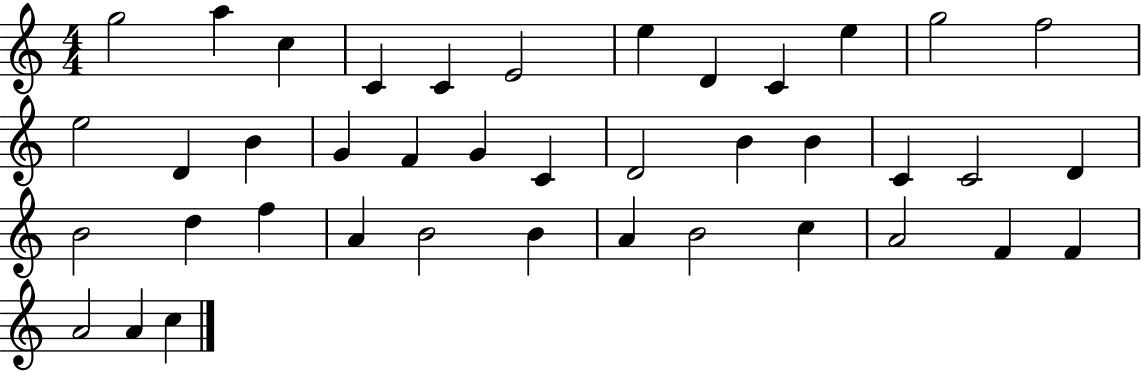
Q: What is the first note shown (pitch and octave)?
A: G5